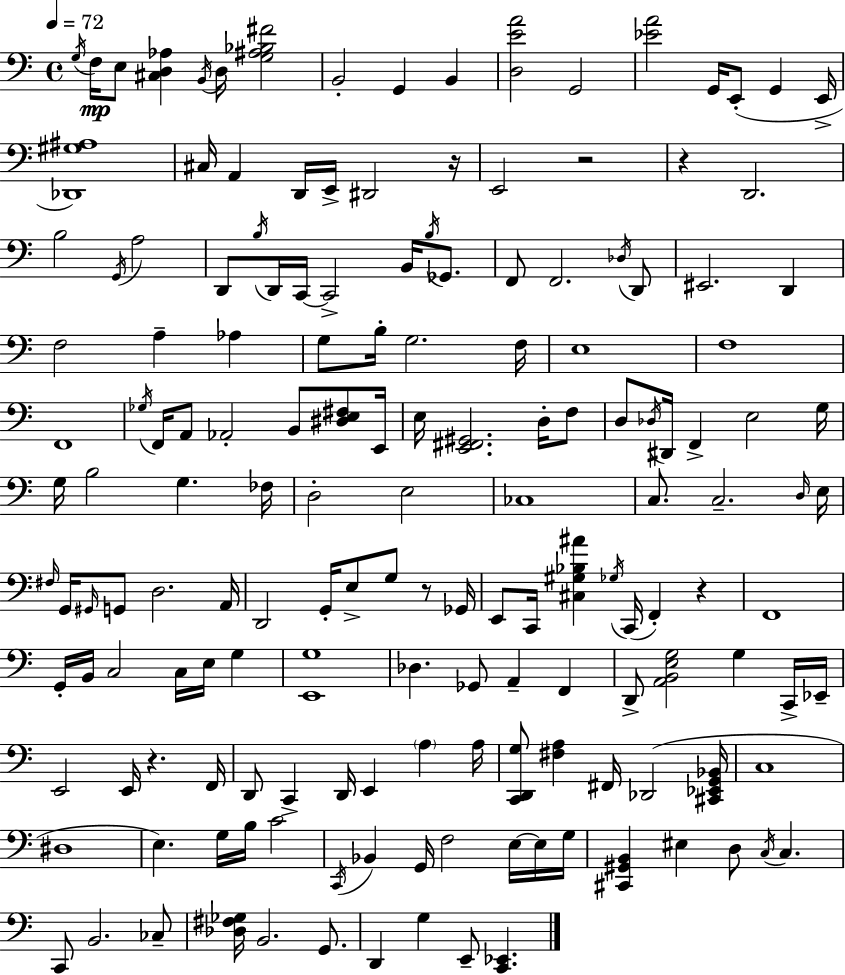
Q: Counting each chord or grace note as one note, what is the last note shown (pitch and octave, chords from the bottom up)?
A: [C2,Eb2]